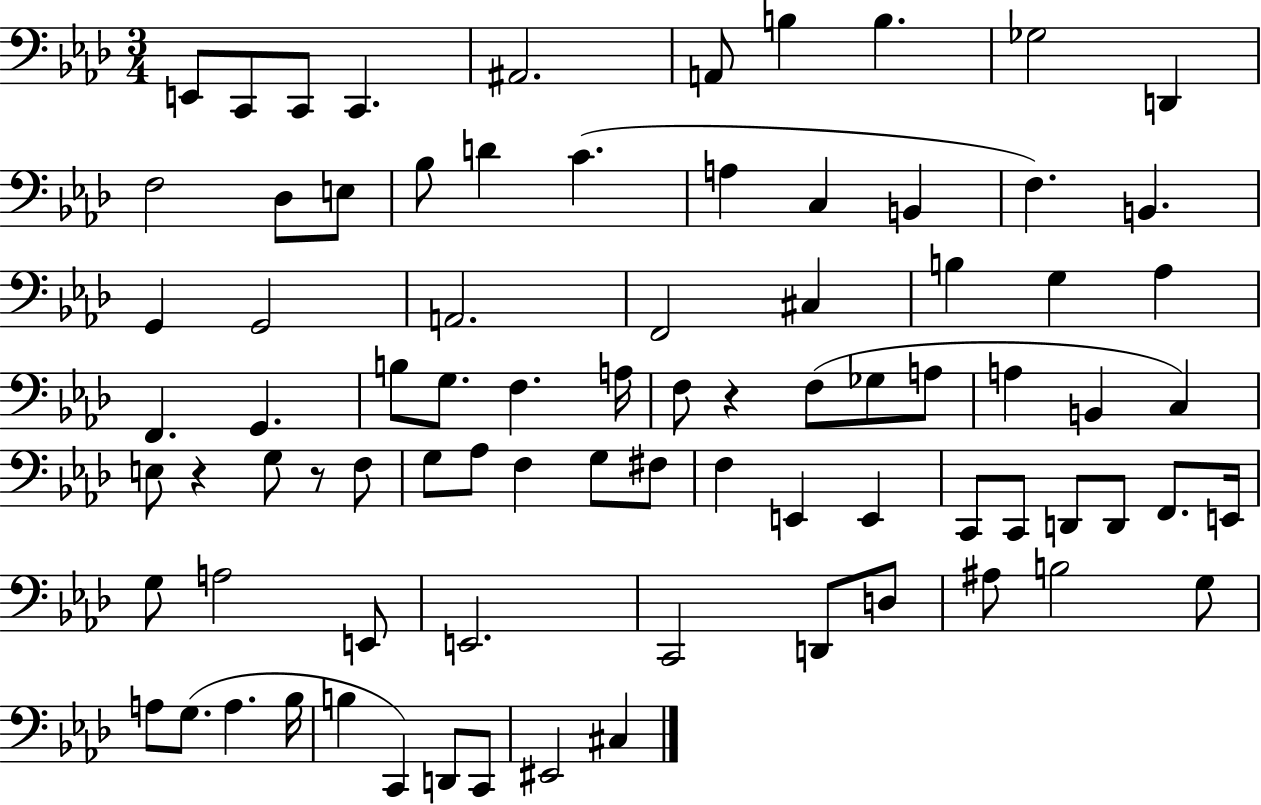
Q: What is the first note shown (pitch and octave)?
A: E2